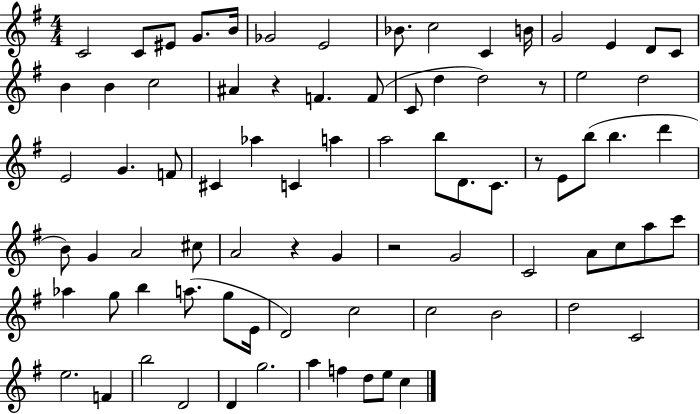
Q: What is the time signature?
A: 4/4